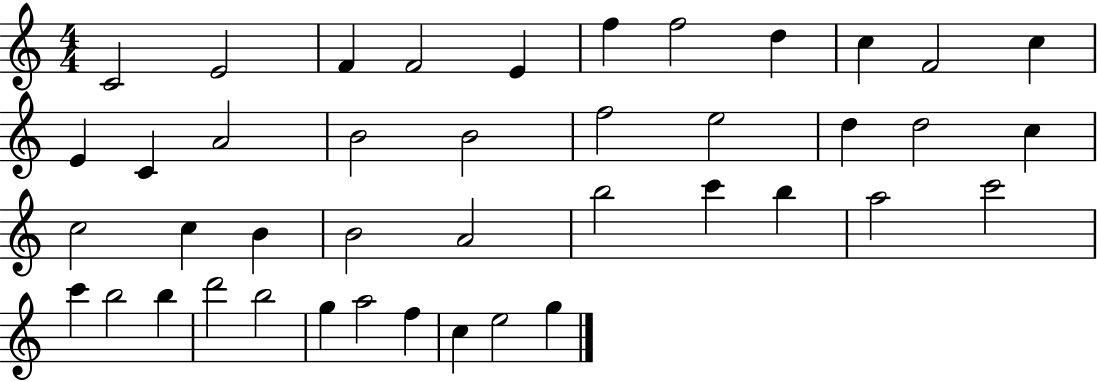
C4/h E4/h F4/q F4/h E4/q F5/q F5/h D5/q C5/q F4/h C5/q E4/q C4/q A4/h B4/h B4/h F5/h E5/h D5/q D5/h C5/q C5/h C5/q B4/q B4/h A4/h B5/h C6/q B5/q A5/h C6/h C6/q B5/h B5/q D6/h B5/h G5/q A5/h F5/q C5/q E5/h G5/q